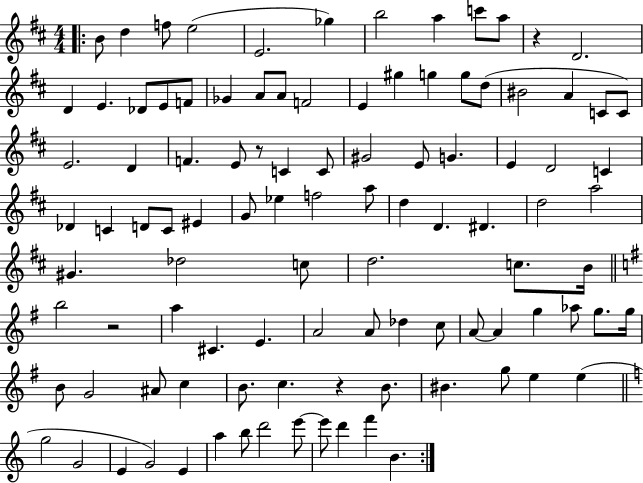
B4/e D5/q F5/e E5/h E4/h. Gb5/q B5/h A5/q C6/e A5/e R/q D4/h. D4/q E4/q. Db4/e E4/e F4/e Gb4/q A4/e A4/e F4/h E4/q G#5/q G5/q G5/e D5/e B#4/h A4/q C4/e C4/e E4/h. D4/q F4/q. E4/e R/e C4/q C4/e G#4/h E4/e G4/q. E4/q D4/h C4/q Db4/q C4/q D4/e C4/e E#4/q G4/e Eb5/q F5/h A5/e D5/q D4/q. D#4/q. D5/h A5/h G#4/q. Db5/h C5/e D5/h. C5/e. B4/s B5/h R/h A5/q C#4/q. E4/q. A4/h A4/e Db5/q C5/e A4/e A4/q G5/q Ab5/e G5/e. G5/s B4/e G4/h A#4/e C5/q B4/e. C5/q. R/q B4/e. B#4/q. G5/e E5/q E5/q G5/h G4/h E4/q G4/h E4/q A5/q B5/e D6/h E6/e E6/e D6/q F6/q B4/q.